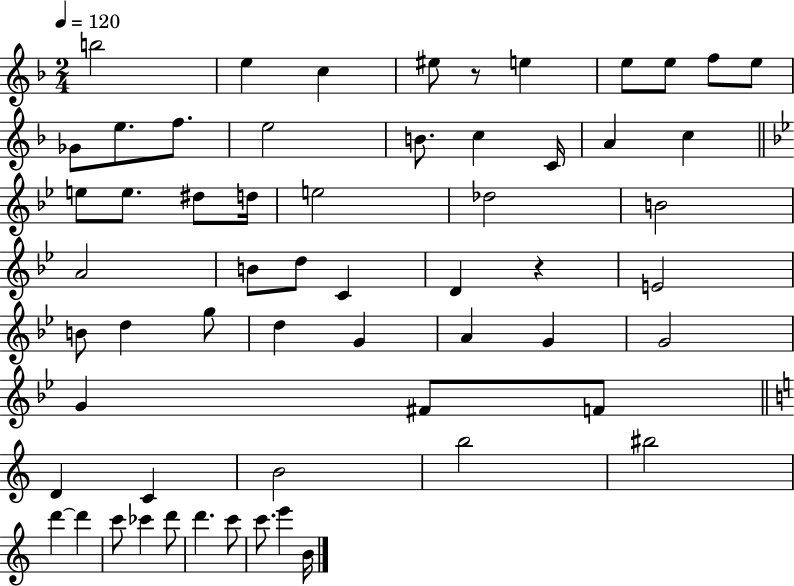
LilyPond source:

{
  \clef treble
  \numericTimeSignature
  \time 2/4
  \key f \major
  \tempo 4 = 120
  b''2 | e''4 c''4 | eis''8 r8 e''4 | e''8 e''8 f''8 e''8 | \break ges'8 e''8. f''8. | e''2 | b'8. c''4 c'16 | a'4 c''4 | \break \bar "||" \break \key bes \major e''8 e''8. dis''8 d''16 | e''2 | des''2 | b'2 | \break a'2 | b'8 d''8 c'4 | d'4 r4 | e'2 | \break b'8 d''4 g''8 | d''4 g'4 | a'4 g'4 | g'2 | \break g'4 fis'8 f'8 | \bar "||" \break \key c \major d'4 c'4 | b'2 | b''2 | bis''2 | \break d'''4~ d'''4 | c'''8 ces'''4 d'''8 | d'''4. c'''8 | c'''8. e'''4 b'16 | \break \bar "|."
}